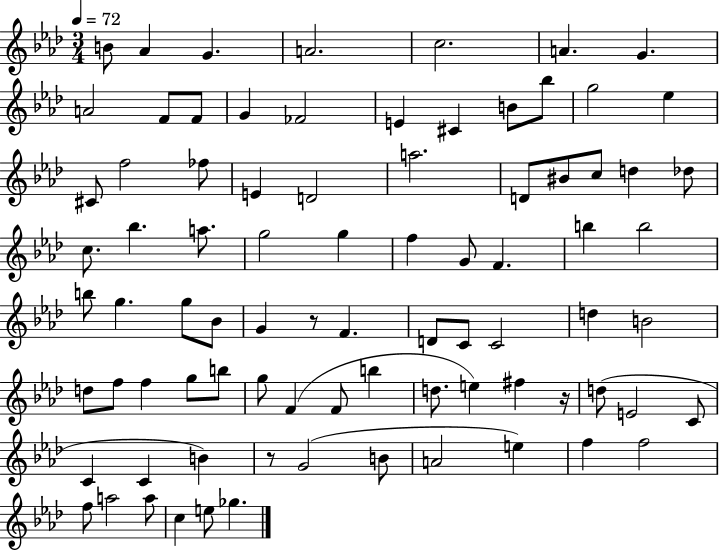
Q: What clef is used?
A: treble